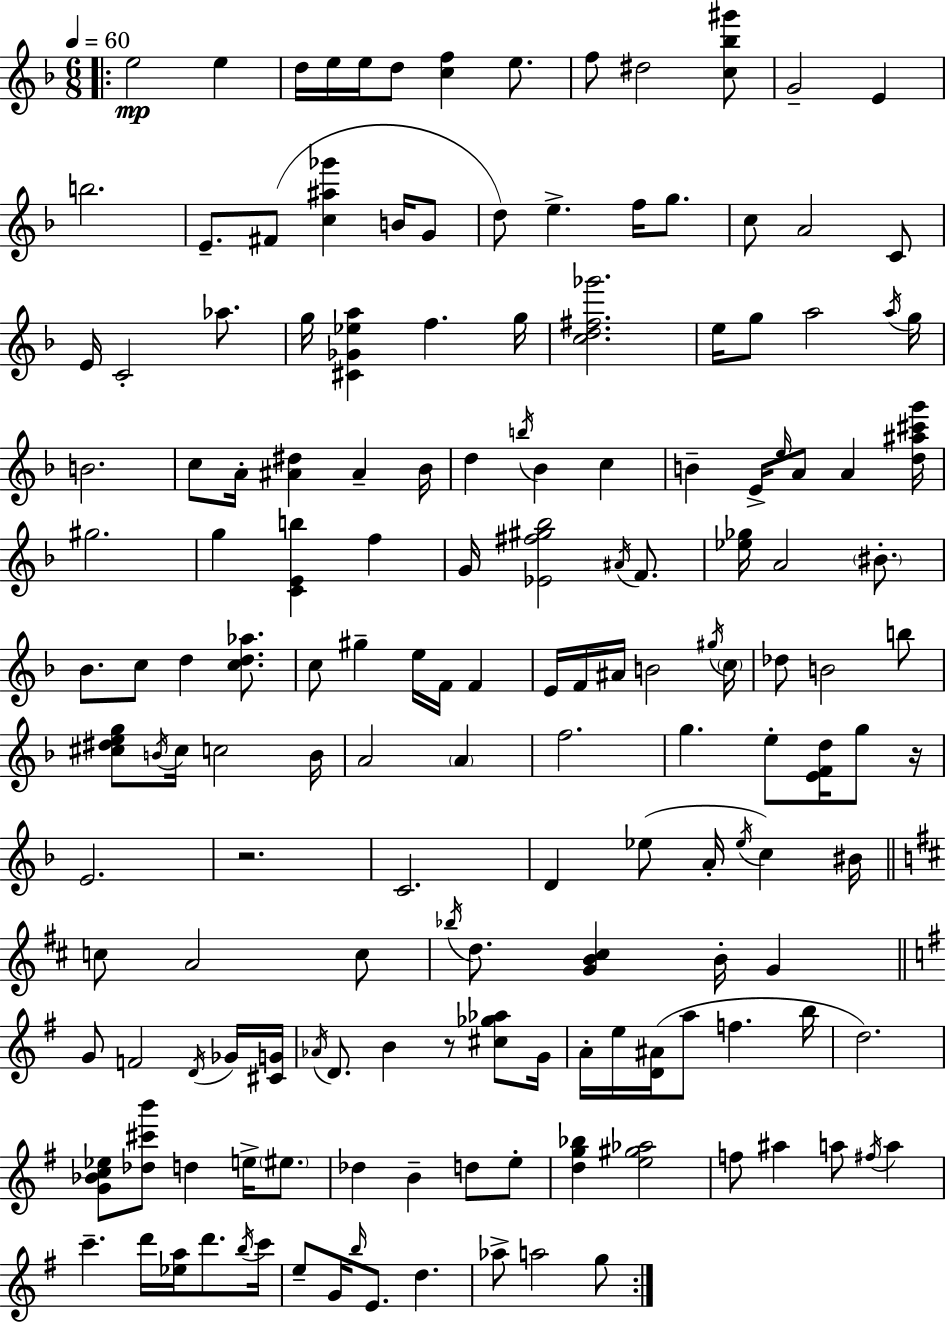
{
  \clef treble
  \numericTimeSignature
  \time 6/8
  \key f \major
  \tempo 4 = 60
  \repeat volta 2 { \bar ".|:" e''2\mp e''4 | d''16 e''16 e''16 d''8 <c'' f''>4 e''8. | f''8 dis''2 <c'' bes'' gis'''>8 | g'2-- e'4 | \break b''2. | e'8.-- fis'8( <c'' ais'' ges'''>4 b'16 g'8 | d''8) e''4.-> f''16 g''8. | c''8 a'2 c'8 | \break e'16 c'2-. aes''8. | g''16 <cis' ges' ees'' a''>4 f''4. g''16 | <c'' d'' fis'' ges'''>2. | e''16 g''8 a''2 \acciaccatura { a''16 } g''16 | \break b'2. | c''8 a'16-. <ais' dis''>4 ais'4-- bes'16 | d''4 \acciaccatura { b''16 } bes'4 c''4 | b'4-- e'16-> \grace { e''16 } a'8 a'4 <d'' ais'' cis''' g'''>16 | \break gis''2. | g''4 <c' e' b''>4 f''4 | g'16 <ees' fis'' gis'' bes''>2 \acciaccatura { ais'16 } f'8. | <ees'' ges''>16 a'2 \parenthesize bis'8.-. | \break bes'8. c''8 d''4 <c'' d'' aes''>8. | c''8 gis''4-- e''16 f'16 f'4 | e'16 f'16 ais'16 b'2 \acciaccatura { gis''16 } \parenthesize c''16 | des''8 b'2 b''8 | \break <cis'' dis'' e'' g''>8 \acciaccatura { b'16 } cis''16 c''2 b'16 | a'2 \parenthesize a'4 | f''2. | g''4. e''8-. <e' f' d''>16 g''8 r16 | \break e'2. | r2. | c'2. | d'4 ees''8( a'16-. \acciaccatura { ees''16 }) c''4 bis'16 | \break \bar "||" \break \key b \minor c''8 a'2 c''8 | \acciaccatura { bes''16 } d''8. <g' b' cis''>4 b'16-. g'4 | \bar "||" \break \key g \major g'8 f'2 \acciaccatura { d'16 } ges'16 <cis' g'>16 | \acciaccatura { aes'16 } d'8. b'4 r8 <cis'' ges'' aes''>8 g'16 | a'16-. e''16 <d' ais'>16( a''8 f''4. b''16 | d''2.) | \break <g' bes' c'' ees''>8 <des'' cis''' b'''>8 d''4 e''16-> \parenthesize eis''8. | des''4 b'4-- d''8 e''8-. | <d'' g'' bes''>4 <e'' gis'' aes''>2 | f''8 ais''4 a''8 \acciaccatura { fis''16 } a''4 | \break c'''4.-- d'''16 <ees'' a''>16 d'''8. \acciaccatura { b''16 } c'''16 | e''8-- g'16 \grace { b''16 } e'8. d''4. | aes''8-> a''2 g''8 | }
}